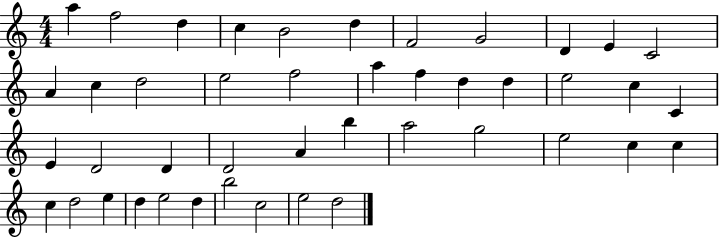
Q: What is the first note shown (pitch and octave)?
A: A5